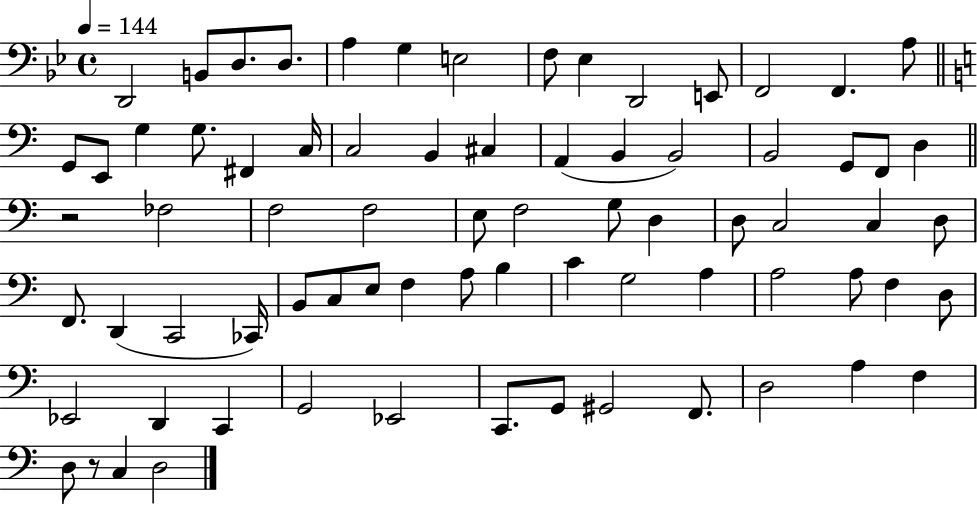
D2/h B2/e D3/e. D3/e. A3/q G3/q E3/h F3/e Eb3/q D2/h E2/e F2/h F2/q. A3/e G2/e E2/e G3/q G3/e. F#2/q C3/s C3/h B2/q C#3/q A2/q B2/q B2/h B2/h G2/e F2/e D3/q R/h Fb3/h F3/h F3/h E3/e F3/h G3/e D3/q D3/e C3/h C3/q D3/e F2/e. D2/q C2/h Cb2/s B2/e C3/e E3/e F3/q A3/e B3/q C4/q G3/h A3/q A3/h A3/e F3/q D3/e Eb2/h D2/q C2/q G2/h Eb2/h C2/e. G2/e G#2/h F2/e. D3/h A3/q F3/q D3/e R/e C3/q D3/h